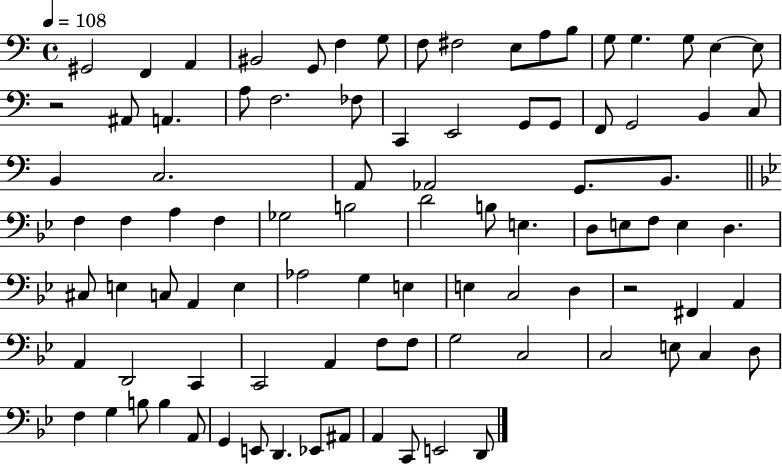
G#2/h F2/q A2/q B#2/h G2/e F3/q G3/e F3/e F#3/h E3/e A3/e B3/e G3/e G3/q. G3/e E3/q E3/e R/h A#2/e A2/q. A3/e F3/h. Fb3/e C2/q E2/h G2/e G2/e F2/e G2/h B2/q C3/e B2/q C3/h. A2/e Ab2/h G2/e. B2/e. F3/q F3/q A3/q F3/q Gb3/h B3/h D4/h B3/e E3/q. D3/e E3/e F3/e E3/q D3/q. C#3/e E3/q C3/e A2/q E3/q Ab3/h G3/q E3/q E3/q C3/h D3/q R/h F#2/q A2/q A2/q D2/h C2/q C2/h A2/q F3/e F3/e G3/h C3/h C3/h E3/e C3/q D3/e F3/q G3/q B3/e B3/q A2/e G2/q E2/e D2/q. Eb2/e A#2/e A2/q C2/e E2/h D2/e